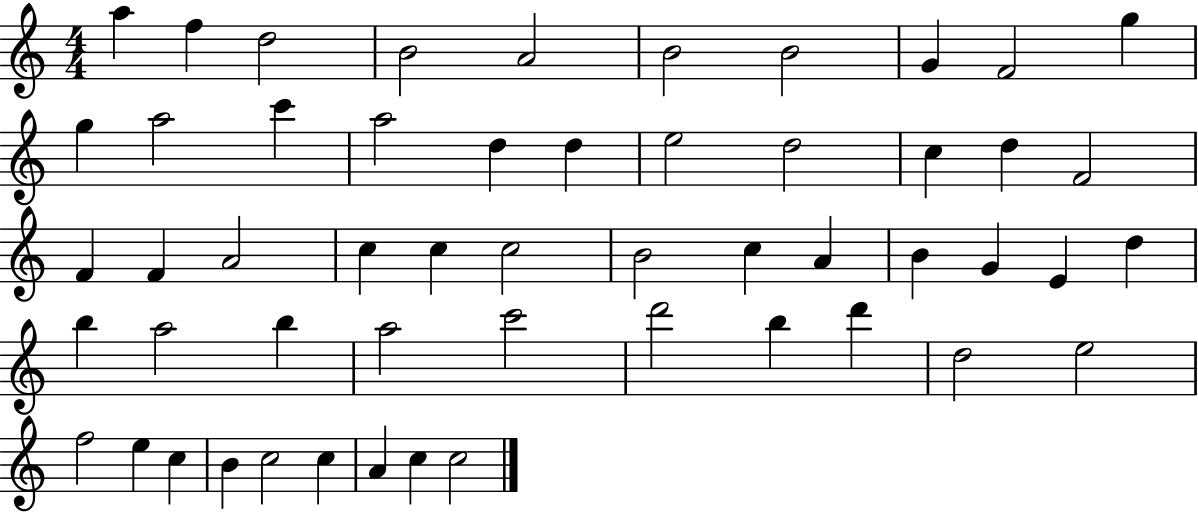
X:1
T:
M:4/4
L:1/8
K:C
a2 f2 d4 | B4 A4 | B4 B4 | G2 F4 g2 |
g2 a4 c'2 | a4 d2 d2 | e4 d4 | c2 d2 F4 |
F2 F2 A4 | c2 c2 c4 | B4 c2 A2 | B2 G2 E2 d2 |
b2 a4 b2 | a4 c'4 | d'4 b2 d'2 | d4 e4 |
f4 e2 c2 | B2 c4 c2 | A2 c2 c4 |]